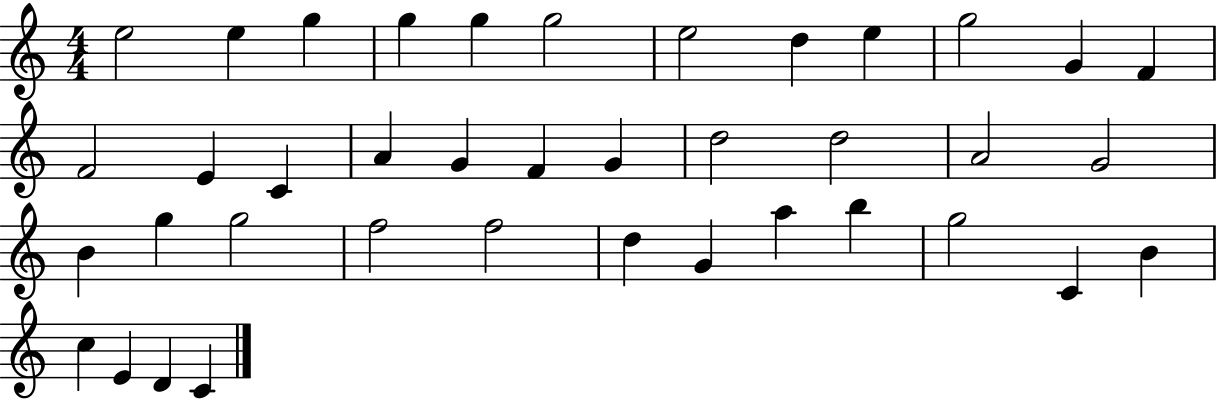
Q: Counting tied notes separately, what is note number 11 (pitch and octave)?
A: G4